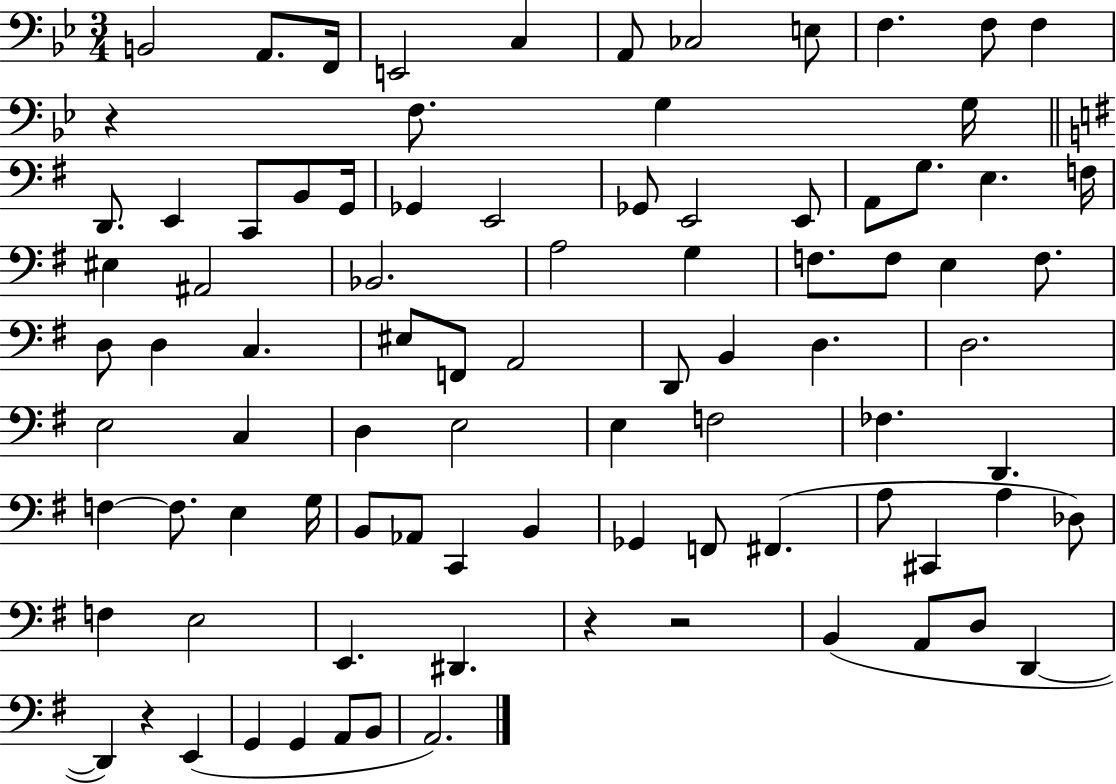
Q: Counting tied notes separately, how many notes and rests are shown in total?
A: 89